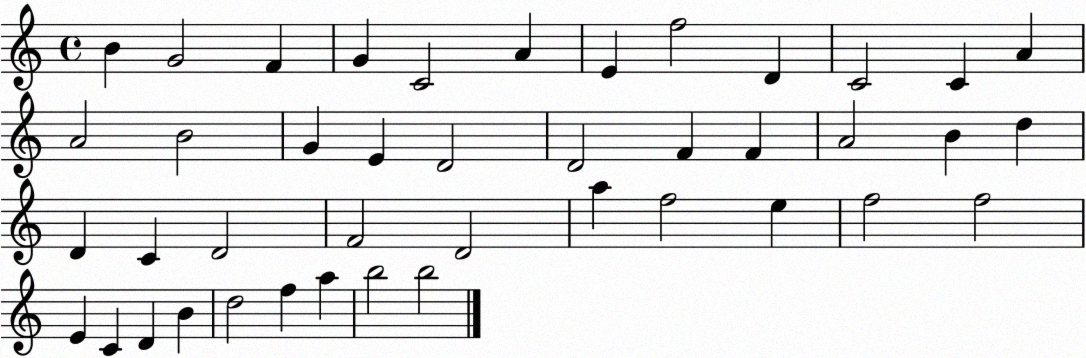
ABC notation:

X:1
T:
M:C
L:1/8
K:C
B2 G4 F2 | G2 C4 A2 | E2 f4 D2 | C4 C2 A2 |
A4 B4 | G2 E2 D4 | D4 F2 F2 | A4 B2 d2 |
D2 C2 D4 | F4 D4 | a2 f4 e2 | f4 f4 |
E2 C2 D2 B2 | d4 f2 a2 | b4 b4 |]